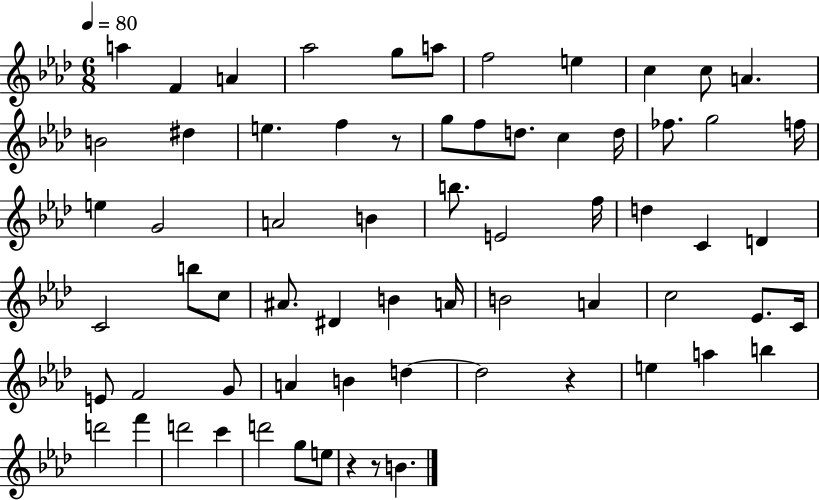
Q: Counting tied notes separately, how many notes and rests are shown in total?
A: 67